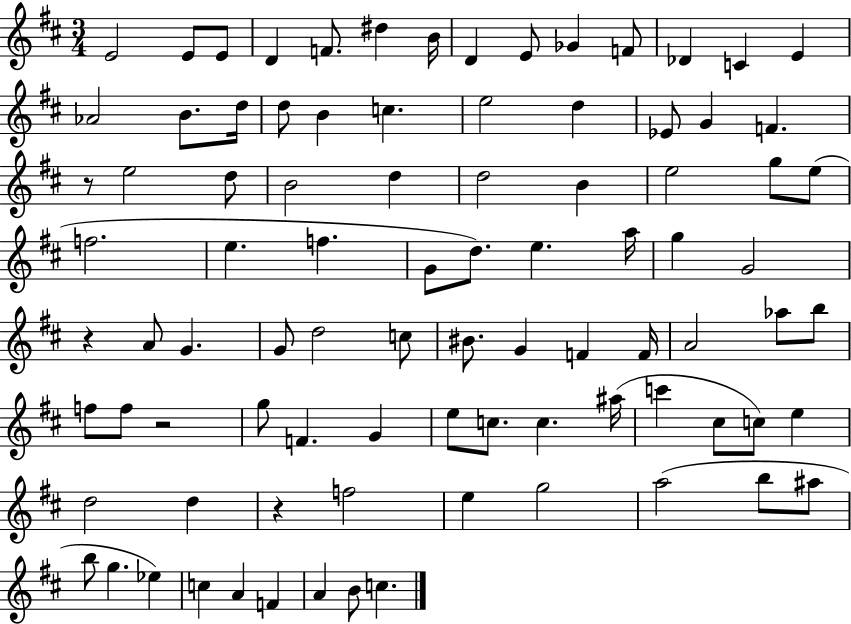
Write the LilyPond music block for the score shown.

{
  \clef treble
  \numericTimeSignature
  \time 3/4
  \key d \major
  e'2 e'8 e'8 | d'4 f'8. dis''4 b'16 | d'4 e'8 ges'4 f'8 | des'4 c'4 e'4 | \break aes'2 b'8. d''16 | d''8 b'4 c''4. | e''2 d''4 | ees'8 g'4 f'4. | \break r8 e''2 d''8 | b'2 d''4 | d''2 b'4 | e''2 g''8 e''8( | \break f''2. | e''4. f''4. | g'8 d''8.) e''4. a''16 | g''4 g'2 | \break r4 a'8 g'4. | g'8 d''2 c''8 | bis'8. g'4 f'4 f'16 | a'2 aes''8 b''8 | \break f''8 f''8 r2 | g''8 f'4. g'4 | e''8 c''8. c''4. ais''16( | c'''4 cis''8 c''8) e''4 | \break d''2 d''4 | r4 f''2 | e''4 g''2 | a''2( b''8 ais''8 | \break b''8 g''4. ees''4) | c''4 a'4 f'4 | a'4 b'8 c''4. | \bar "|."
}